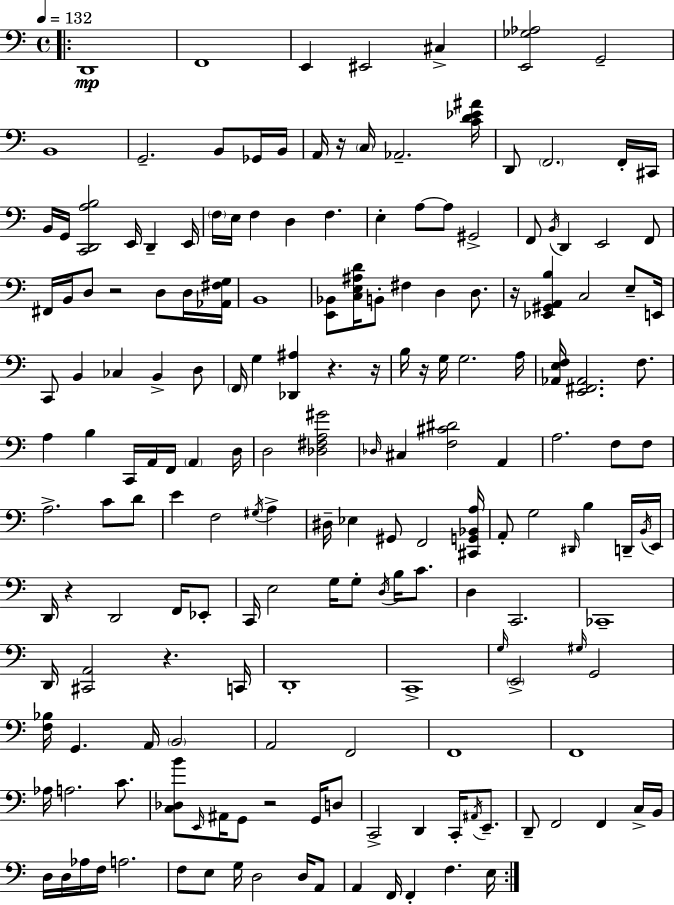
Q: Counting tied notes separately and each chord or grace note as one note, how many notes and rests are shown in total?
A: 182